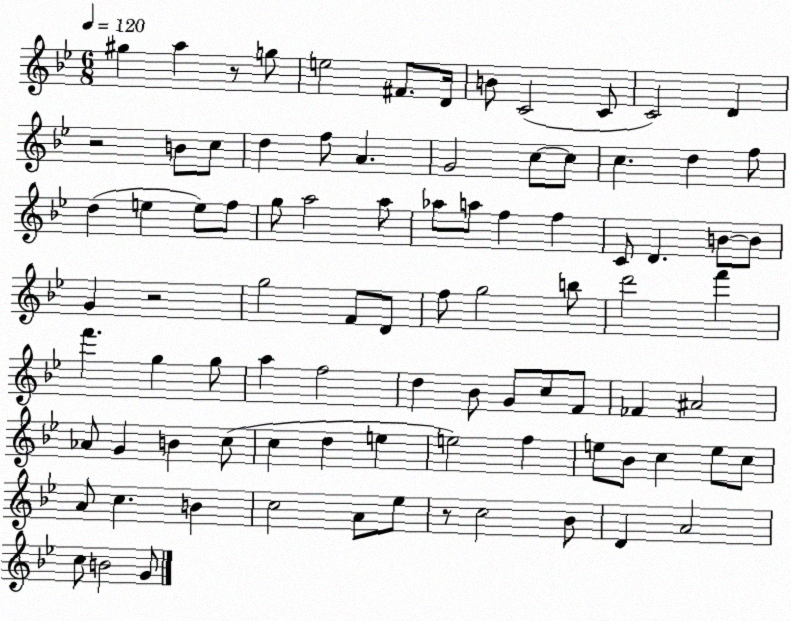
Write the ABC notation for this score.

X:1
T:
M:6/8
L:1/8
Q:1/4=120
K:Bb
^g2 a2 z =g | =e4 ^F3/2 D/2 | =B (C4 C | C4) D2 |
z4 =B c | d2 f A3 | G4 c- c | c3 d2 f |
(d2 =e2 =e) f | g a4 a | _a =a f2 f2 | C D3 =B- =B |
G2 z4 | g4 F D | f g4 =b | d'4 f'2 |
f'3 g2 g | a2 f4 | d2 B G c F | _F2 ^A4 |
_A G2 =B2 (c | c2 d2 =e2 | =e4) f2 | =e B c2 =e c |
A c3 =B2 | c4 A e | z c4 B | D2 A4 |
c =B4 G |]